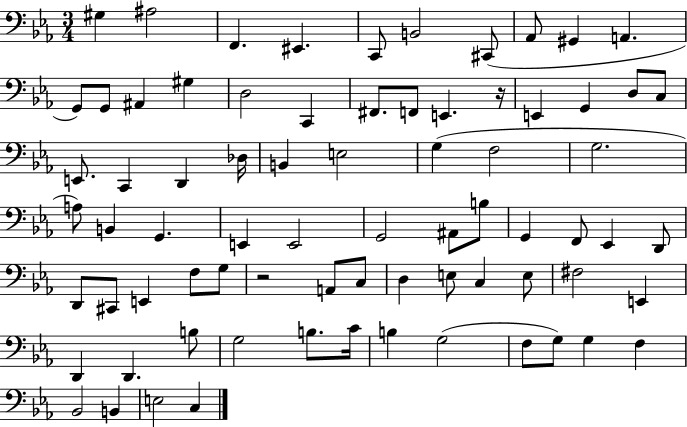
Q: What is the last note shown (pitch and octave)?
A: C3